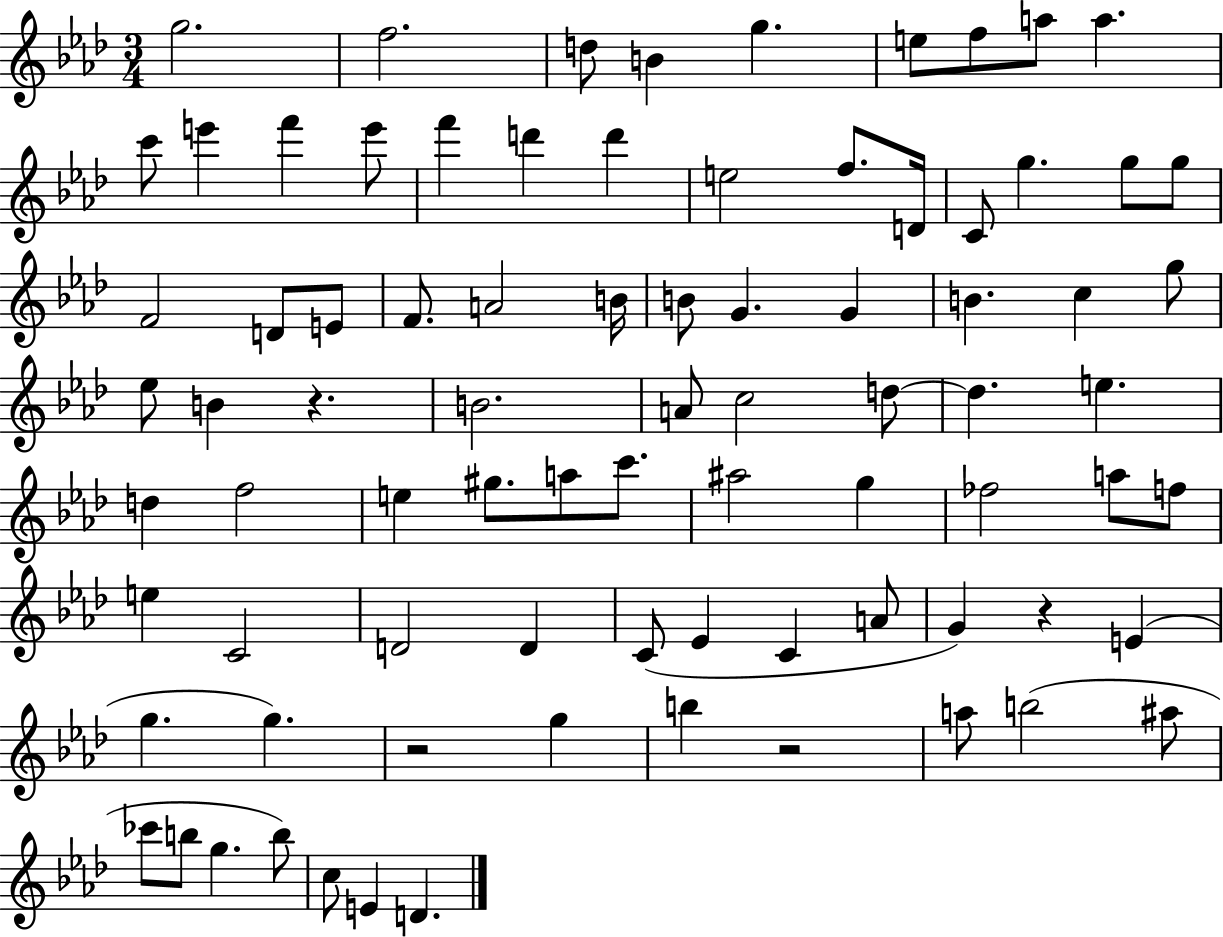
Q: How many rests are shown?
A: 4